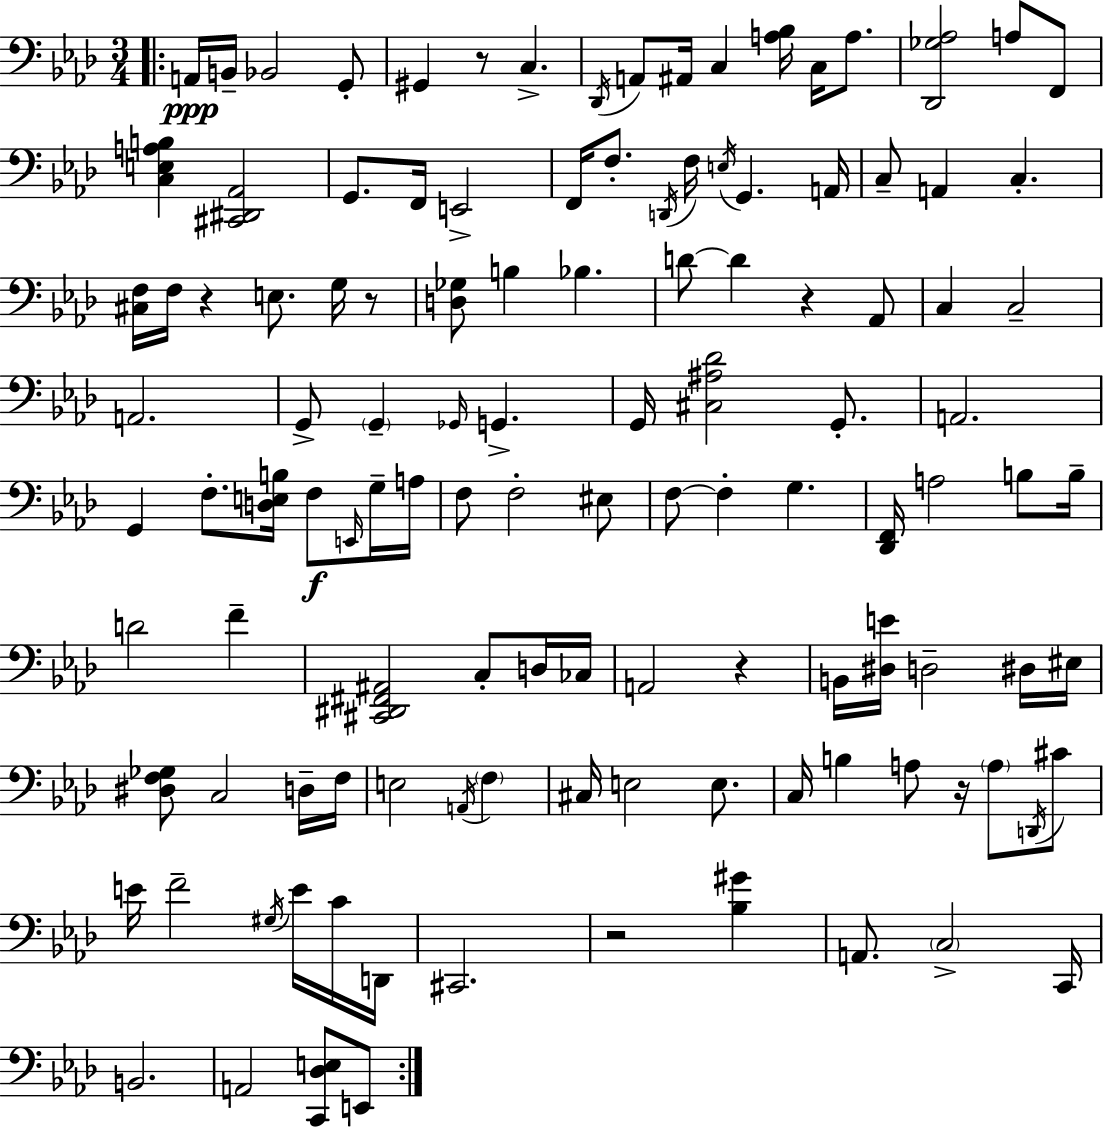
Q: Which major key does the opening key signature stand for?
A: Ab major